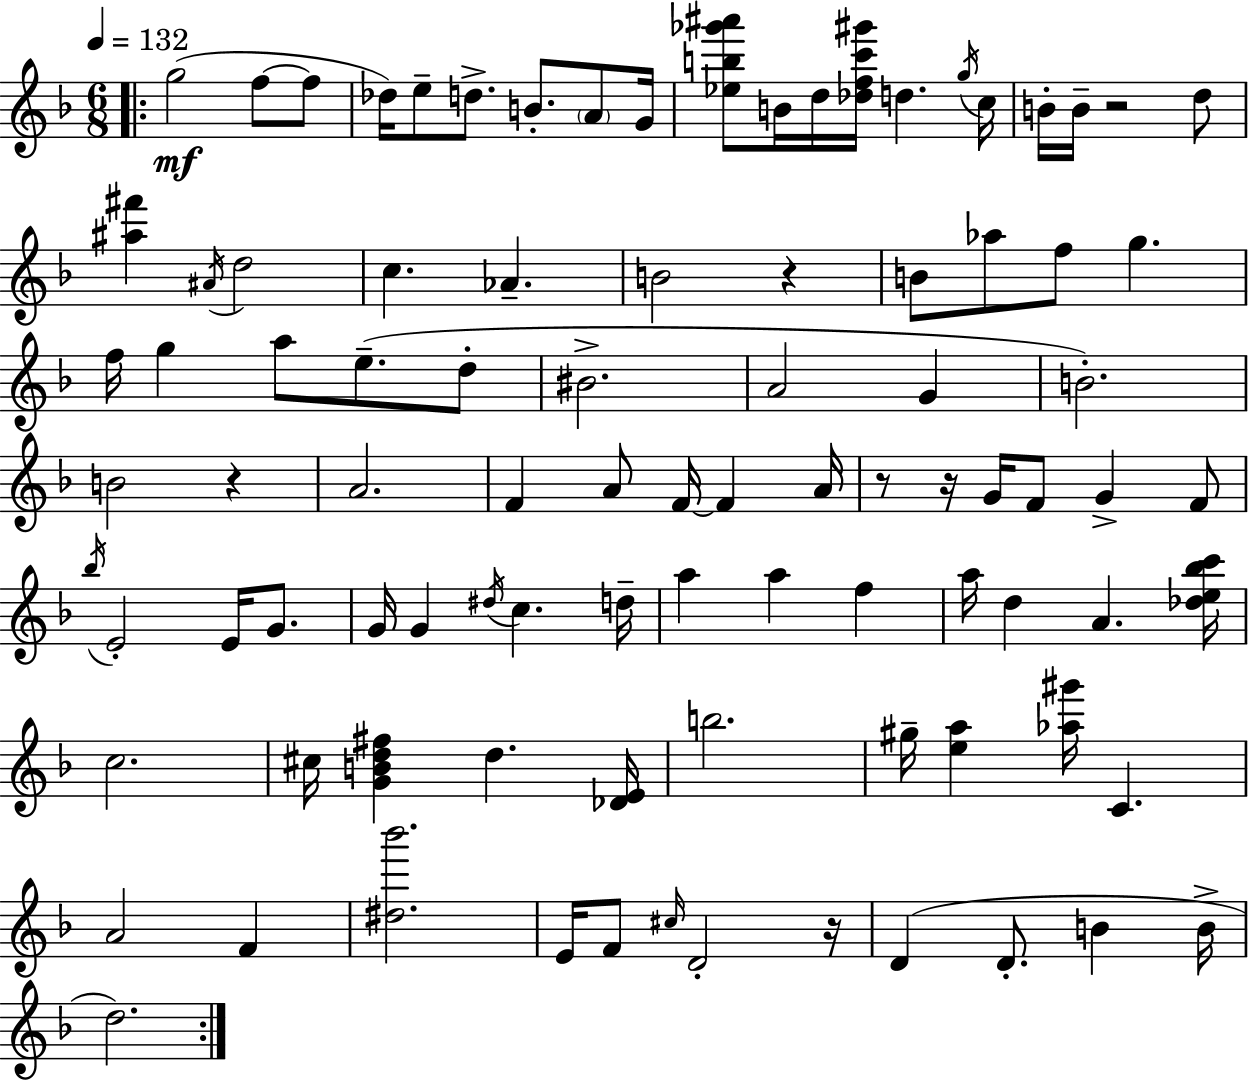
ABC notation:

X:1
T:
M:6/8
L:1/8
Q:1/4=132
K:Dm
|: (!mf!g4 f- f | _d/2) !tenuto!e !accent!=d3/2 .=B3/2 A G/2 | [_e=b_g'^a'] =B/2 d/2 [_dfc'^g']/2 =d3 {/=g/2} c/2 | .=B/2 !tenuto!=B/2 z4 d |
[^a^f']2 {/^A/2} d4 | c3 !tenuto!_A3 | =B4 z2 | =B _a f g3 |
f/2 g2 a (!tenuto!e3/2 .d | !accent!^B6 | A4 G2 | .=B6) |
=B4 z2 | A6 | F2 A F/2- F2 A/2 | z z/2 G/2 F !accent!G2 F |
{/b/2} .E4 E/2 G3/2 | G/2 G2 {/^d/2} c3 !tenuto!=d/2 | a2 a2 f2 | a/2 d2 A3 [_debc']/2 |
c6 | ^c/2 [G=Bd^f]2 d3 [_DE]/2 | =b6 | !tenuto!^g/2 [ea]2 [_a^g']/2 C3 |
A4 F2 | [^db']6 | E/2 F {^c/2} .D4 z/2 | (D2 .D3/2 =B2 !accent!=B/2 |
d6) :|